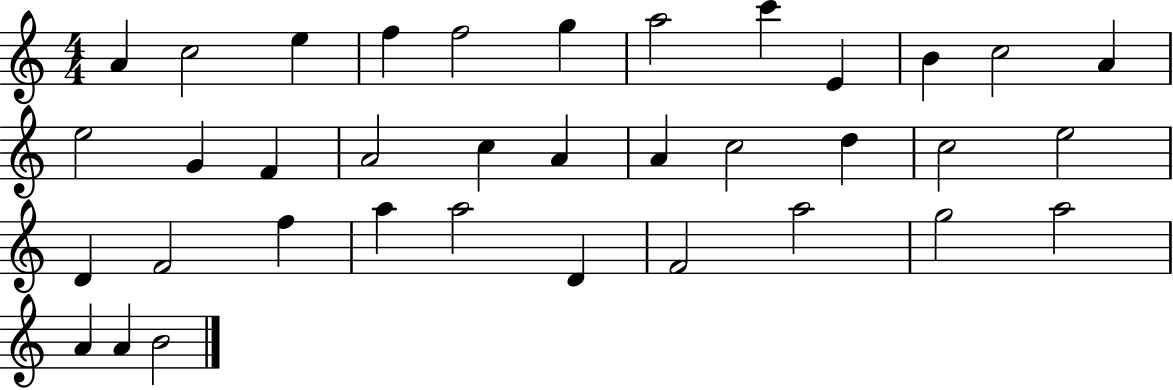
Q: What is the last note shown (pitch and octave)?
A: B4